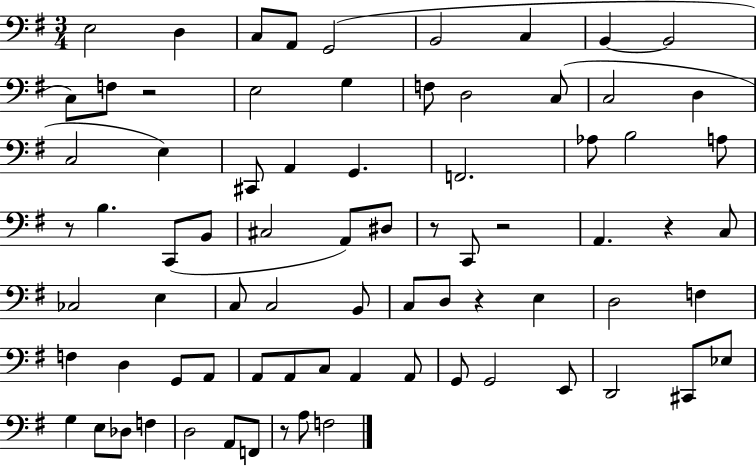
X:1
T:
M:3/4
L:1/8
K:G clef=bass
E,4 D,2 | C, A,, (G,,4 | B,,4 C,2 | B,,2- B,,4 |
C,) =F, z4 | E,4 G,2 | =F, D,4 (C, | C,4 D,2 |
C,4 E,2) | ^C,, A,,2 G,,3 | =F,,6 | _A, B,4 =A, |
z B,3 (C,, B,, | ^C,4 A,,) ^D, | z C,, z4 | A,,3 z2 C, |
_C,4 E,2 | C, C,4 B,, | C, D, z2 E,2 | D,4 =F,2 |
=F,2 D,2 G,, A,, | A,, A,, C, A,,2 A,, | G,, G,,4 E,, | D,,4 ^C,, _E, |
G,2 E, _D, =F,2 | D,4 A,, =F,, | z A, =F,4 |]